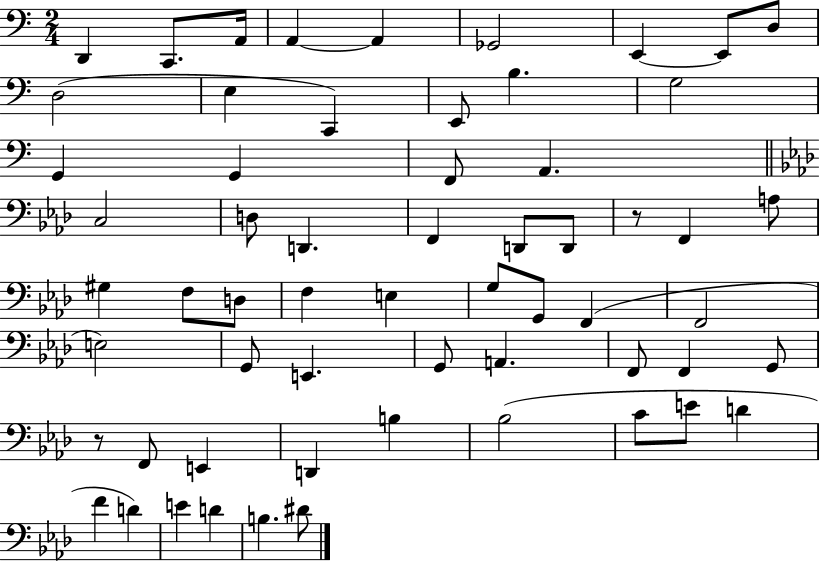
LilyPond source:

{
  \clef bass
  \numericTimeSignature
  \time 2/4
  \key c \major
  d,4 c,8. a,16 | a,4~ a,4 | ges,2 | e,4~ e,8 d8 | \break d2( | e4 c,4) | e,8 b4. | g2 | \break g,4 g,4 | f,8 a,4. | \bar "||" \break \key aes \major c2 | d8 d,4. | f,4 d,8 d,8 | r8 f,4 a8 | \break gis4 f8 d8 | f4 e4 | g8 g,8 f,4( | f,2 | \break e2) | g,8 e,4. | g,8 a,4. | f,8 f,4 g,8 | \break r8 f,8 e,4 | d,4 b4 | bes2( | c'8 e'8 d'4 | \break f'4 d'4) | e'4 d'4 | b4. dis'8 | \bar "|."
}